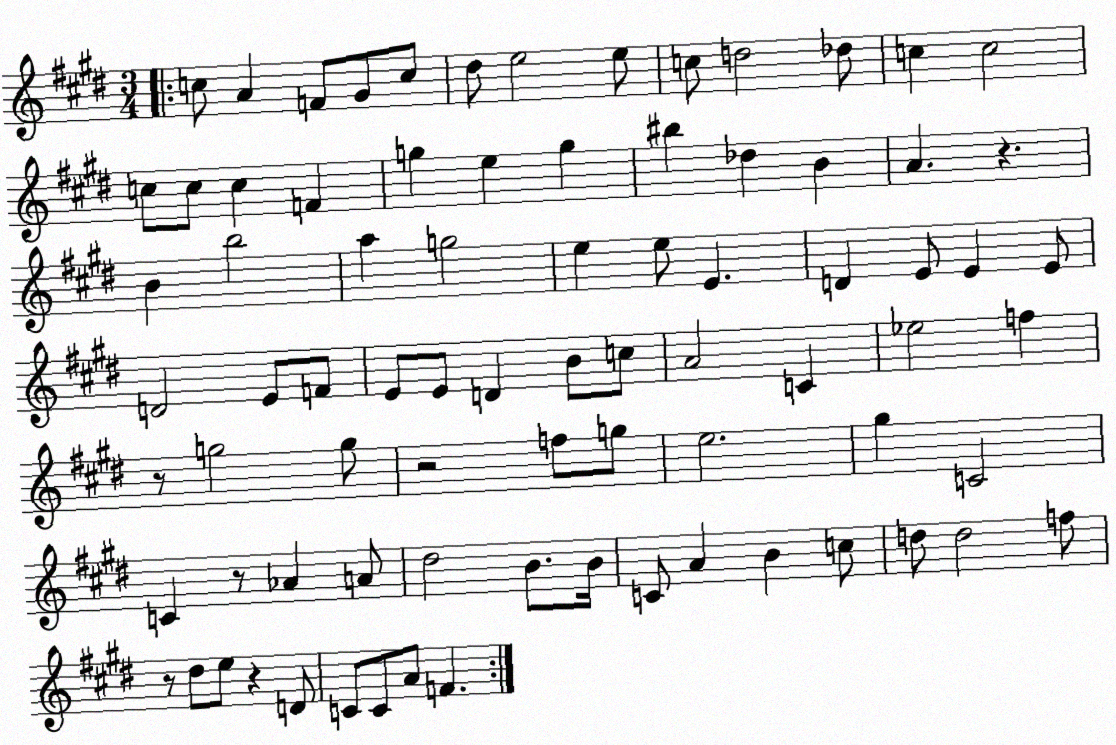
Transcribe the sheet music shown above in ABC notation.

X:1
T:
M:3/4
L:1/8
K:E
|: =c A2 =F G =c | d e4 e | =c =d4 _d | =c2 =c4 |
=c =c =c2 =F2 | =g2 e2 =g2 | ^b2 _d2 =B2 | A3 z3 |
B2 b4 | a2 =g4 | e2 e E3 | =D2 E E2 E |
=D4 E =F | E E =D2 B =c | A4 =C2 | _e4 =f2 |
z =g4 =g | z4 =f =g | e6 | g2 =C4 |
=C2 z _A2 =A | d4 B3/2 B/2 | =C A2 B2 =c | =d =d4 =f |
z d e z2 =D | =C =C A =F3 :|